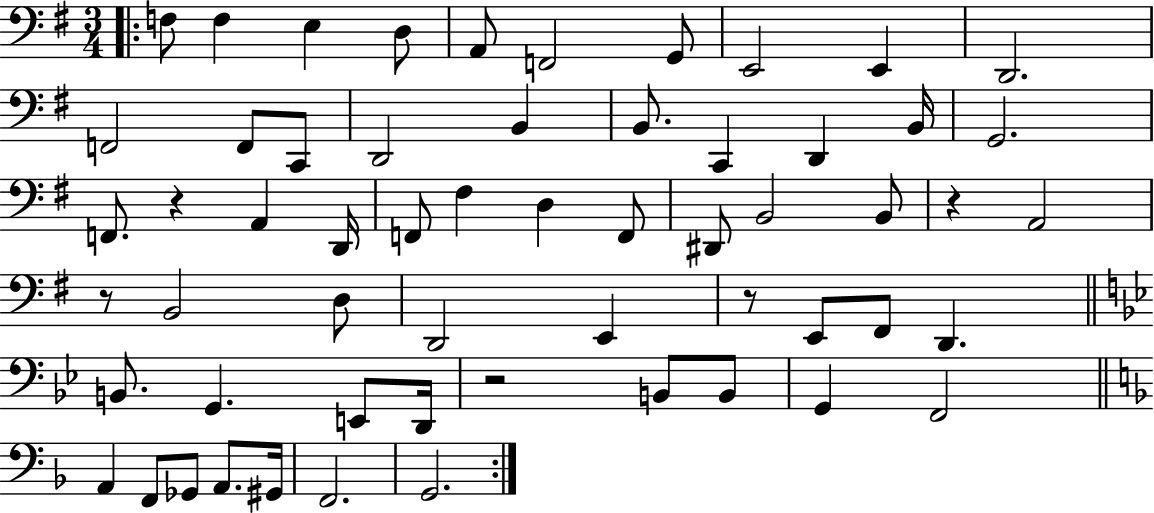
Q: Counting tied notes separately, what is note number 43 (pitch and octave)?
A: B2